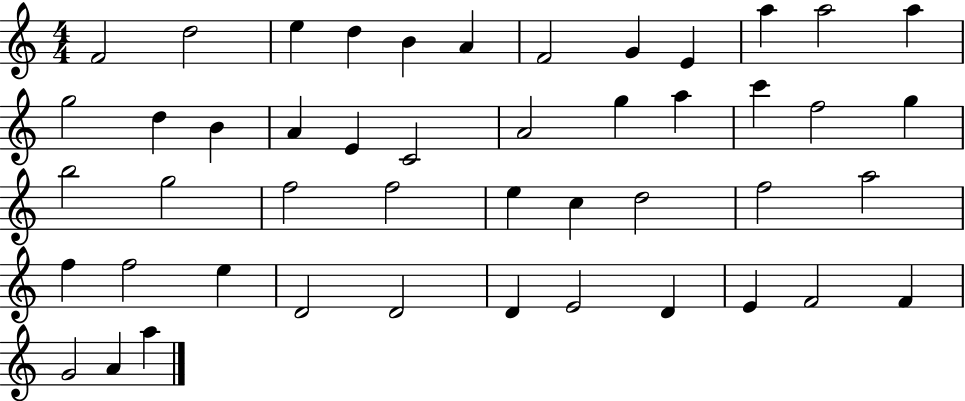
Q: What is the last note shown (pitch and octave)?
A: A5